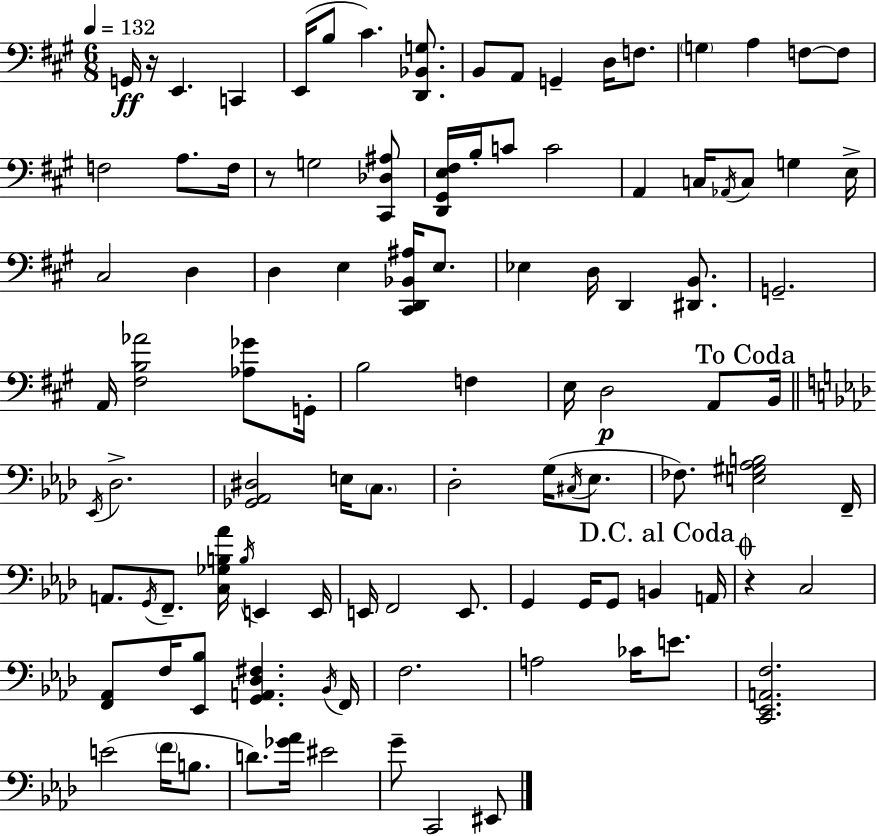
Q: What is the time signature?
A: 6/8